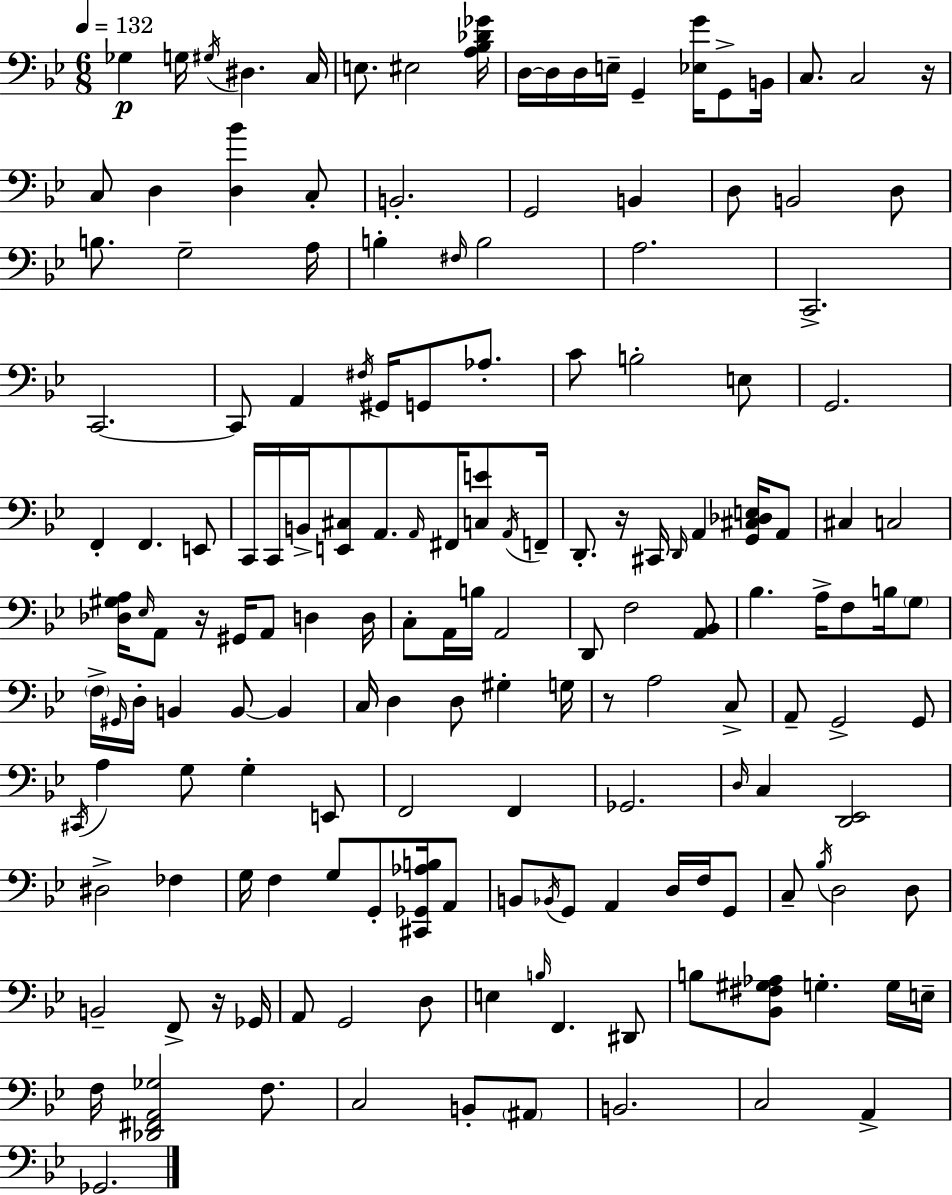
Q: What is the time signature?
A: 6/8